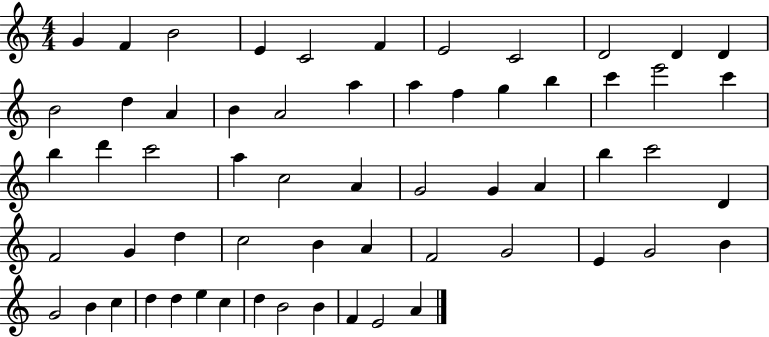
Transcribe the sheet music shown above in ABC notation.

X:1
T:
M:4/4
L:1/8
K:C
G2 F2 B4 | E2 C4 F2 | E4 C4 | D4 D2 D2 |
B4 d2 A2 | B2 A4 a2 | a2 f2 g2 b2 | c'2 e'4 c'2 |
b2 d'2 c'4 | a2 c4 A2 | G4 G2 A2 | b2 c'4 D2 |
F4 G2 d2 | c4 B2 A2 | F4 G4 | E2 G4 B2 |
G4 B2 c2 | d2 d2 e2 c2 | d2 B4 B2 | F2 E4 A2 |]